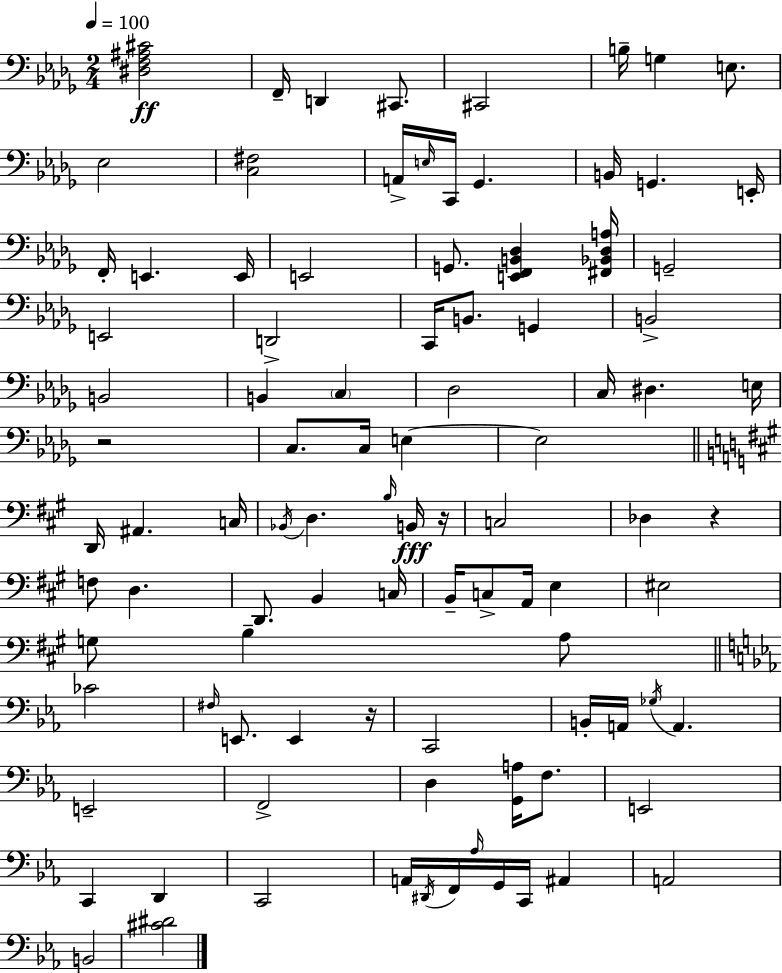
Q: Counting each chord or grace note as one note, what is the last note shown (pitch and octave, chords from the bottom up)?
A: [C#4,D#4]